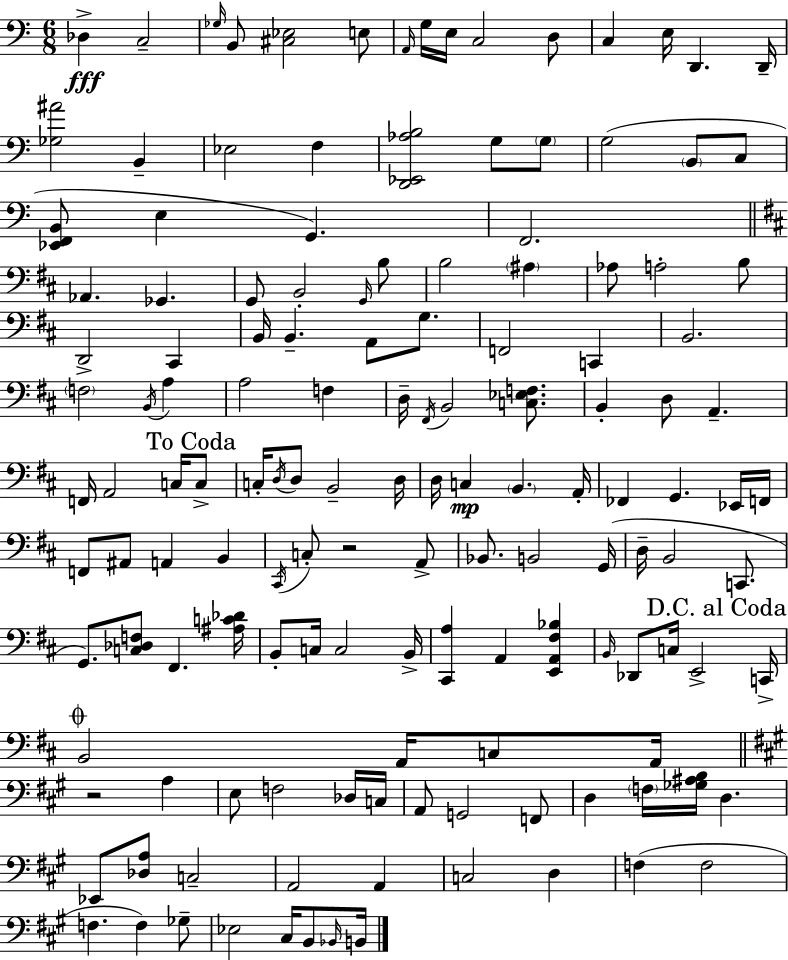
Db3/q C3/h {Gb3/s} B2/e [C#3,Eb3]/h E3/e {A2/s} G3/s E3/s C3/h D3/e C3/q E3/s D2/q. D2/s [Gb3,A#4]/h B2/q Eb3/h F3/q [D2,Eb2,Ab3,B3]/h G3/e G3/e G3/h B2/e C3/e [Eb2,F2,B2]/e E3/q G2/q. F2/h. Ab2/q. Gb2/q. G2/e B2/h {G2/s} B3/e B3/h A#3/q Ab3/e A3/h B3/e D2/h C#2/q B2/s B2/q. A2/e G3/e. F2/h C2/q B2/h. F3/h {B2/s} A3/q A3/h F3/q D3/s {F#2/s} B2/h [C3,Eb3,F3]/e. B2/q D3/e A2/q. F2/s A2/h C3/s C3/e C3/s {D3/s} D3/e B2/h D3/s D3/s C3/q B2/q. A2/s Fb2/q G2/q. Eb2/s F2/s F2/e A#2/e A2/q B2/q {C#2/s} C3/e R/h A2/e Bb2/e. B2/h G2/s D3/s B2/h C2/e. G2/e. [C3,Db3,F3]/e F#2/q. [A#3,C4,Db4]/s B2/e C3/s C3/h B2/s [C#2,A3]/q A2/q [E2,A2,F#3,Bb3]/q {B2/s} Db2/e C3/s E2/h C2/s B2/h A2/s C3/e A2/s R/h A3/q E3/e F3/h Db3/s C3/s A2/e G2/h F2/e D3/q F3/s [Gb3,A#3,B3]/s D3/q. Eb2/e [Db3,A3]/e C3/h A2/h A2/q C3/h D3/q F3/q F3/h F3/q. F3/q Gb3/e Eb3/h C#3/s B2/e {Bb2/s} B2/s